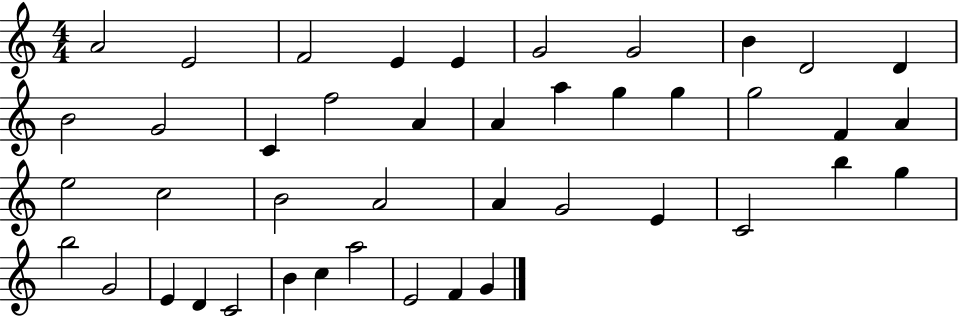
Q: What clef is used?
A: treble